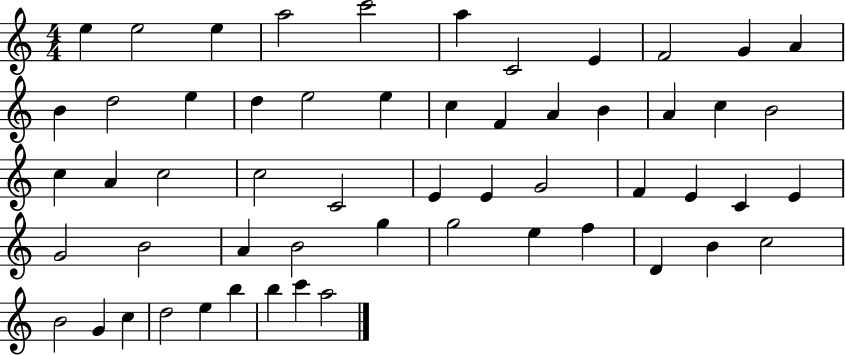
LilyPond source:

{
  \clef treble
  \numericTimeSignature
  \time 4/4
  \key c \major
  e''4 e''2 e''4 | a''2 c'''2 | a''4 c'2 e'4 | f'2 g'4 a'4 | \break b'4 d''2 e''4 | d''4 e''2 e''4 | c''4 f'4 a'4 b'4 | a'4 c''4 b'2 | \break c''4 a'4 c''2 | c''2 c'2 | e'4 e'4 g'2 | f'4 e'4 c'4 e'4 | \break g'2 b'2 | a'4 b'2 g''4 | g''2 e''4 f''4 | d'4 b'4 c''2 | \break b'2 g'4 c''4 | d''2 e''4 b''4 | b''4 c'''4 a''2 | \bar "|."
}